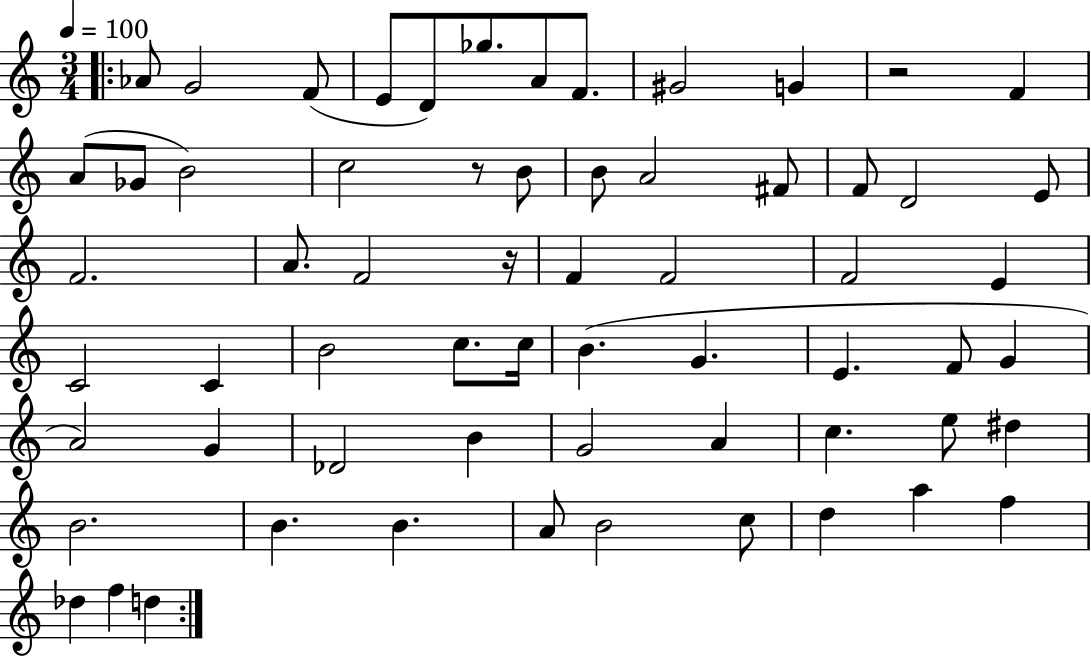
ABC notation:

X:1
T:
M:3/4
L:1/8
Q:1/4=100
K:C
|: _A G4 (F | E D) _g3/2 A F3/2 | ^G4 =G2 | z4 F2 |
(A _G B4) | c4 z B | B A4 ^F | F D4 E |
F6 | A3/2 F4 z/2 | F2 F4 | F4 E2 |
C4 C2 | B4 c3/2 c/2 | (B3 G3 | E3 F G2 |
A4) G2 | _D4 B2 | G4 A2 | c3 e ^d2 |
B6 | B3 B3 | A B4 c | d2 a2 f2 |
_d2 f2 =d2 :|